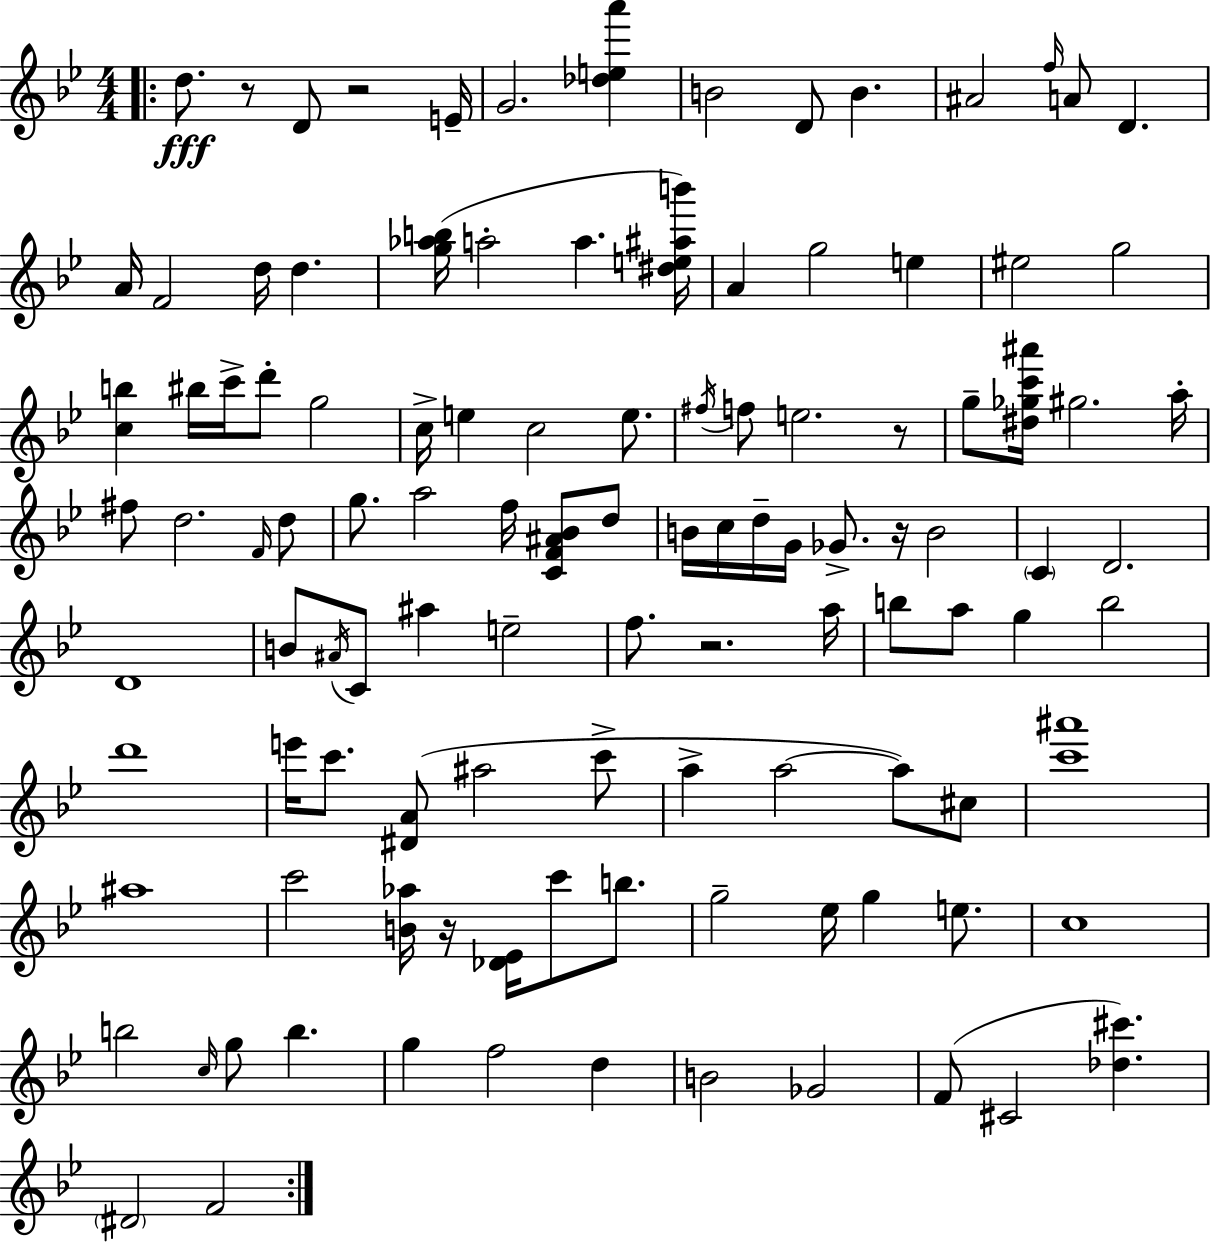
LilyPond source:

{
  \clef treble
  \numericTimeSignature
  \time 4/4
  \key g \minor
  \repeat volta 2 { \bar ".|:" d''8.\fff r8 d'8 r2 e'16-- | g'2. <des'' e'' a'''>4 | b'2 d'8 b'4. | ais'2 \grace { f''16 } a'8 d'4. | \break a'16 f'2 d''16 d''4. | <g'' aes'' b''>16( a''2-. a''4. <dis'' e'' ais'' b'''>16) | a'4 g''2 e''4 | eis''2 g''2 | \break <c'' b''>4 bis''16 c'''16-> d'''8-. g''2 | c''16-> e''4 c''2 e''8. | \acciaccatura { fis''16 } f''8 e''2. r8 | g''8-- <dis'' ges'' c''' ais'''>16 gis''2. a''16-. | \break fis''8 d''2. \grace { f'16 } d''8 | g''8. a''2 f''16 <c' f' ais' bes'>8 d''8 | b'16 c''16 d''16-- g'16 ges'8.-> r16 b'2 | \parenthesize c'4 d'2. | \break d'1 | b'8 \acciaccatura { ais'16 } c'8 ais''4 e''2-- | f''8. r2. a''16 | b''8 a''8 g''4 b''2 | \break d'''1 | e'''16 c'''8. <dis' a'>8( ais''2 c'''8-> | a''4-> a''2~ a''8) cis''8 | <c''' ais'''>1 | \break ais''1 | c'''2 <b' aes''>16 r16 <des' ees'>16 c'''8 b''8. | g''2-- ees''16 g''4 e''8. | c''1 | \break b''2 \grace { c''16 } g''8 b''4. | g''4 f''2 d''4 | b'2 ges'2 | f'8( cis'2 <des'' cis'''>4.) | \break \parenthesize dis'2 f'2 | }
}